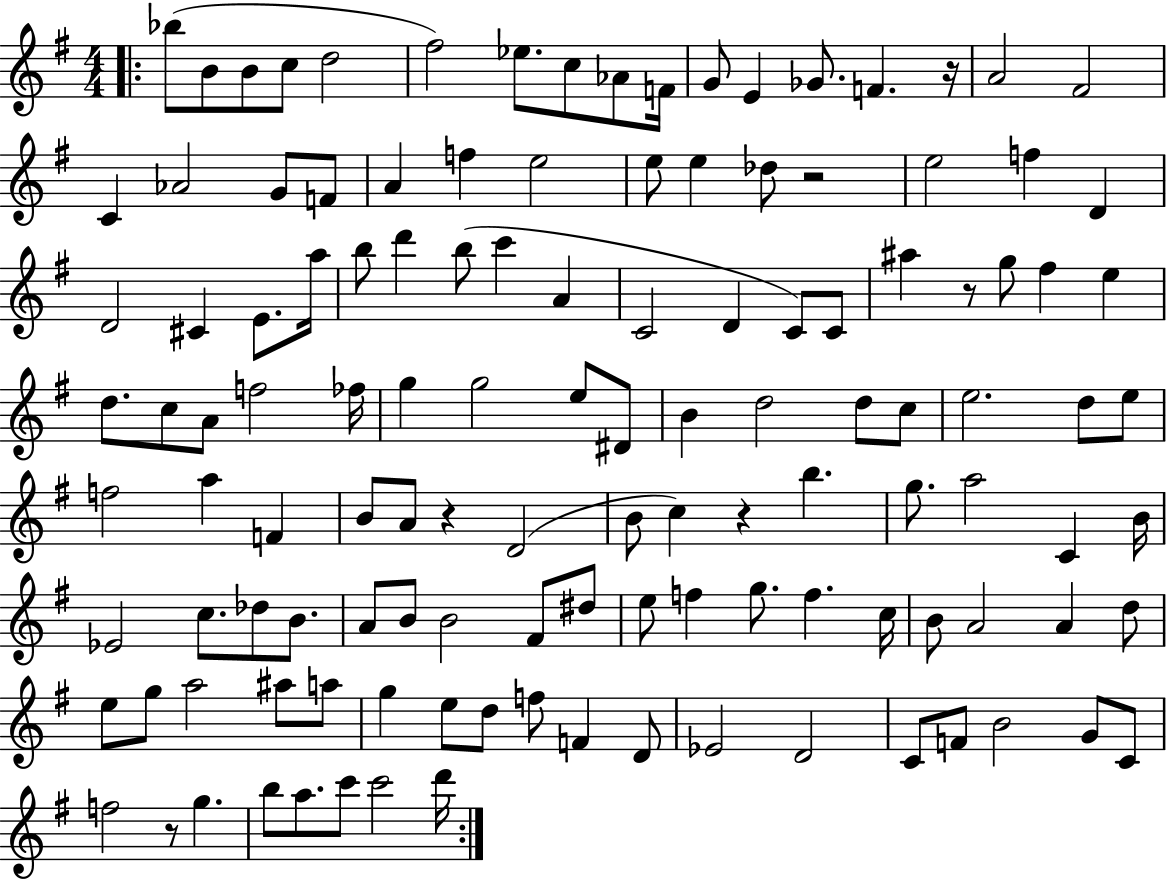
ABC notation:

X:1
T:
M:4/4
L:1/8
K:G
|: (_b =B =B c d4 | f4) _e3/2 c _A =F/2 | G E2 _G3/2 =F3 z/2 | A4 F4 |
C2 _A4 G =F | A2 =f2 e4 | e e2 _d z4 | e4 =f2 D2 |
D4 ^C2 E3/2 a/2 | b d'2 (b c'2 A2 | C4 D2 C) C | ^a2 z g f2 e2 |
d3/2 c A =f4 _f/2 | g2 g4 e ^D | B2 d4 d c | e6 d e |
=f4 a2 =F2 | B A z2 (D4 | B c2) z2 b3 | g3/2 a4 C2 B/2 |
_E4 c3/2 _d B3/2 | A B B4 F ^d | e =f2 g3/2 =f3 c/2 | B A4 A2 d |
e g a4 ^a =a | g2 e d =f =F2 D | _E4 D4 | C =F B4 G C |
=f4 z g3 | b a3/2 c' c'4 d'/2 :|